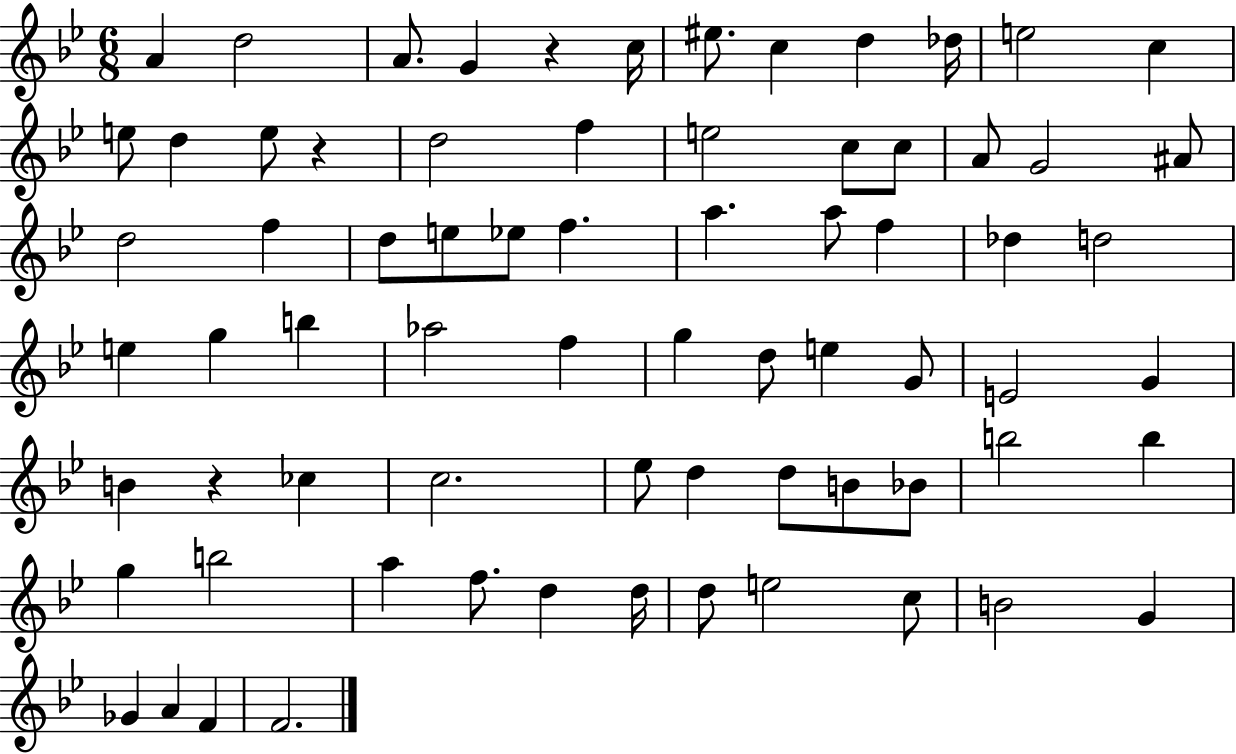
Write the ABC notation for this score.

X:1
T:
M:6/8
L:1/8
K:Bb
A2 d4 | A3/2 G2 z2 c/2 | ^e3/2 c2 d2 _d/2 | =e4 c2 |
=e d2 =e z2 | d4 f2 | =e4 c c | A G4 ^A |
d4 f2 | d =e _e f3 | a3 a f2 | _d2 =d4 |
=e2 g2 =b2 | _a4 f2 | g2 d =e2 G | =E4 G2 |
=B2 z2 _c2 | c6 | e d2 d =B _B | =b4 =b2 |
g2 =b4 | a2 f3/2 d2 d/2 | d =e4 c | =B4 G2 |
_G2 A2 F2 | F6 |]